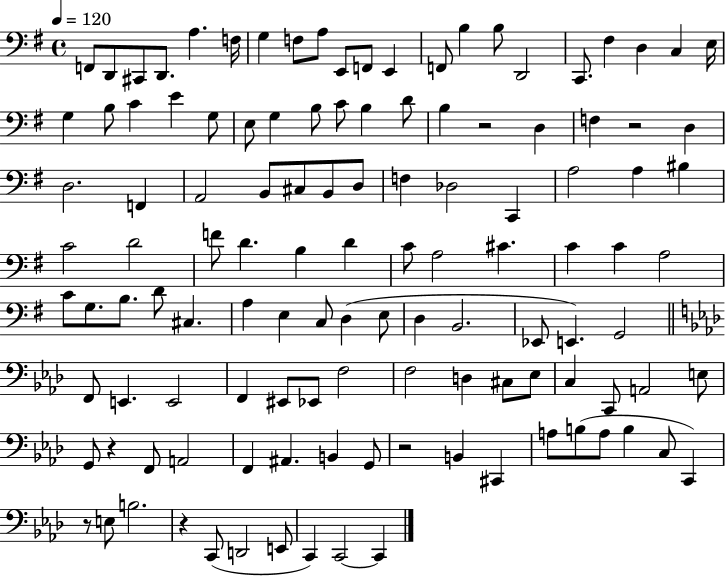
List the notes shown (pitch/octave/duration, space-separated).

F2/e D2/e C#2/e D2/e. A3/q. F3/s G3/q F3/e A3/e E2/e F2/e E2/q F2/e B3/q B3/e D2/h C2/e. F#3/q D3/q C3/q E3/s G3/q B3/e C4/q E4/q G3/e E3/e G3/q B3/e C4/e B3/q D4/e B3/q R/h D3/q F3/q R/h D3/q D3/h. F2/q A2/h B2/e C#3/e B2/e D3/e F3/q Db3/h C2/q A3/h A3/q B#3/q C4/h D4/h F4/e D4/q. B3/q D4/q C4/e A3/h C#4/q. C4/q C4/q A3/h C4/e G3/e. B3/e. D4/e C#3/q. A3/q E3/q C3/e D3/q E3/e D3/q B2/h. Eb2/e E2/q. G2/h F2/e E2/q. E2/h F2/q E#2/e Eb2/e F3/h F3/h D3/q C#3/e Eb3/e C3/q C2/e A2/h E3/e G2/e R/q F2/e A2/h F2/q A#2/q. B2/q G2/e R/h B2/q C#2/q A3/e B3/e A3/e B3/q C3/e C2/q R/e E3/e B3/h. R/q C2/e D2/h E2/e C2/q C2/h C2/q